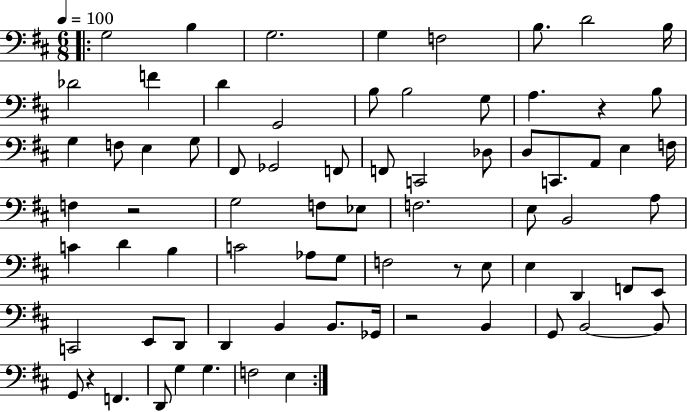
{
  \clef bass
  \numericTimeSignature
  \time 6/8
  \key d \major
  \tempo 4 = 100
  \repeat volta 2 { \bar ".|:" g2 b4 | g2. | g4 f2 | b8. d'2 b16 | \break des'2 f'4 | d'4 g,2 | b8 b2 g8 | a4. r4 b8 | \break g4 f8 e4 g8 | fis,8 ges,2 f,8 | f,8 c,2 des8 | d8 c,8. a,8 e4 f16 | \break f4 r2 | g2 f8 ees8 | f2. | e8 b,2 a8 | \break c'4 d'4 b4 | c'2 aes8 g8 | f2 r8 e8 | e4 d,4 f,8 e,8 | \break c,2 e,8 d,8 | d,4 b,4 b,8. ges,16 | r2 b,4 | g,8 b,2~ b,8 | \break g,8 r4 f,4. | d,8 g4 g4. | f2 e4 | }
}